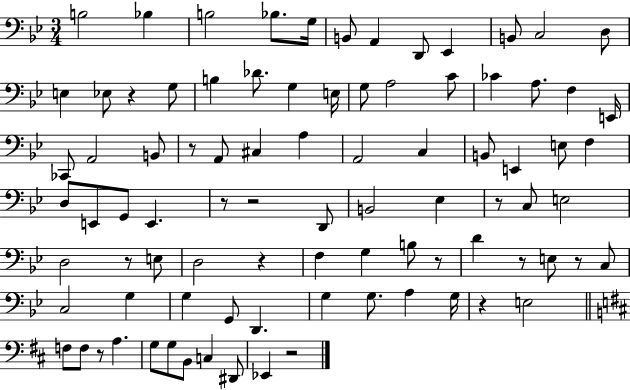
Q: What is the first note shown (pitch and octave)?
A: B3